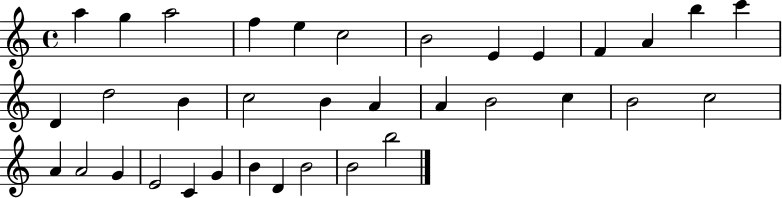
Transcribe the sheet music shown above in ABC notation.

X:1
T:
M:C
L:1/8
K:C
a2 g2 a4 | f2 e2 c4 | B4 E2 E2 | F2 A2 b2 c'2 |
D2 d4 B2 | c4 B2 A2 | A2 B4 c2 | B4 c4 |
A2 A4 G2 | E4 C2 G2 | B2 D2 B4 | B4 b4 |]